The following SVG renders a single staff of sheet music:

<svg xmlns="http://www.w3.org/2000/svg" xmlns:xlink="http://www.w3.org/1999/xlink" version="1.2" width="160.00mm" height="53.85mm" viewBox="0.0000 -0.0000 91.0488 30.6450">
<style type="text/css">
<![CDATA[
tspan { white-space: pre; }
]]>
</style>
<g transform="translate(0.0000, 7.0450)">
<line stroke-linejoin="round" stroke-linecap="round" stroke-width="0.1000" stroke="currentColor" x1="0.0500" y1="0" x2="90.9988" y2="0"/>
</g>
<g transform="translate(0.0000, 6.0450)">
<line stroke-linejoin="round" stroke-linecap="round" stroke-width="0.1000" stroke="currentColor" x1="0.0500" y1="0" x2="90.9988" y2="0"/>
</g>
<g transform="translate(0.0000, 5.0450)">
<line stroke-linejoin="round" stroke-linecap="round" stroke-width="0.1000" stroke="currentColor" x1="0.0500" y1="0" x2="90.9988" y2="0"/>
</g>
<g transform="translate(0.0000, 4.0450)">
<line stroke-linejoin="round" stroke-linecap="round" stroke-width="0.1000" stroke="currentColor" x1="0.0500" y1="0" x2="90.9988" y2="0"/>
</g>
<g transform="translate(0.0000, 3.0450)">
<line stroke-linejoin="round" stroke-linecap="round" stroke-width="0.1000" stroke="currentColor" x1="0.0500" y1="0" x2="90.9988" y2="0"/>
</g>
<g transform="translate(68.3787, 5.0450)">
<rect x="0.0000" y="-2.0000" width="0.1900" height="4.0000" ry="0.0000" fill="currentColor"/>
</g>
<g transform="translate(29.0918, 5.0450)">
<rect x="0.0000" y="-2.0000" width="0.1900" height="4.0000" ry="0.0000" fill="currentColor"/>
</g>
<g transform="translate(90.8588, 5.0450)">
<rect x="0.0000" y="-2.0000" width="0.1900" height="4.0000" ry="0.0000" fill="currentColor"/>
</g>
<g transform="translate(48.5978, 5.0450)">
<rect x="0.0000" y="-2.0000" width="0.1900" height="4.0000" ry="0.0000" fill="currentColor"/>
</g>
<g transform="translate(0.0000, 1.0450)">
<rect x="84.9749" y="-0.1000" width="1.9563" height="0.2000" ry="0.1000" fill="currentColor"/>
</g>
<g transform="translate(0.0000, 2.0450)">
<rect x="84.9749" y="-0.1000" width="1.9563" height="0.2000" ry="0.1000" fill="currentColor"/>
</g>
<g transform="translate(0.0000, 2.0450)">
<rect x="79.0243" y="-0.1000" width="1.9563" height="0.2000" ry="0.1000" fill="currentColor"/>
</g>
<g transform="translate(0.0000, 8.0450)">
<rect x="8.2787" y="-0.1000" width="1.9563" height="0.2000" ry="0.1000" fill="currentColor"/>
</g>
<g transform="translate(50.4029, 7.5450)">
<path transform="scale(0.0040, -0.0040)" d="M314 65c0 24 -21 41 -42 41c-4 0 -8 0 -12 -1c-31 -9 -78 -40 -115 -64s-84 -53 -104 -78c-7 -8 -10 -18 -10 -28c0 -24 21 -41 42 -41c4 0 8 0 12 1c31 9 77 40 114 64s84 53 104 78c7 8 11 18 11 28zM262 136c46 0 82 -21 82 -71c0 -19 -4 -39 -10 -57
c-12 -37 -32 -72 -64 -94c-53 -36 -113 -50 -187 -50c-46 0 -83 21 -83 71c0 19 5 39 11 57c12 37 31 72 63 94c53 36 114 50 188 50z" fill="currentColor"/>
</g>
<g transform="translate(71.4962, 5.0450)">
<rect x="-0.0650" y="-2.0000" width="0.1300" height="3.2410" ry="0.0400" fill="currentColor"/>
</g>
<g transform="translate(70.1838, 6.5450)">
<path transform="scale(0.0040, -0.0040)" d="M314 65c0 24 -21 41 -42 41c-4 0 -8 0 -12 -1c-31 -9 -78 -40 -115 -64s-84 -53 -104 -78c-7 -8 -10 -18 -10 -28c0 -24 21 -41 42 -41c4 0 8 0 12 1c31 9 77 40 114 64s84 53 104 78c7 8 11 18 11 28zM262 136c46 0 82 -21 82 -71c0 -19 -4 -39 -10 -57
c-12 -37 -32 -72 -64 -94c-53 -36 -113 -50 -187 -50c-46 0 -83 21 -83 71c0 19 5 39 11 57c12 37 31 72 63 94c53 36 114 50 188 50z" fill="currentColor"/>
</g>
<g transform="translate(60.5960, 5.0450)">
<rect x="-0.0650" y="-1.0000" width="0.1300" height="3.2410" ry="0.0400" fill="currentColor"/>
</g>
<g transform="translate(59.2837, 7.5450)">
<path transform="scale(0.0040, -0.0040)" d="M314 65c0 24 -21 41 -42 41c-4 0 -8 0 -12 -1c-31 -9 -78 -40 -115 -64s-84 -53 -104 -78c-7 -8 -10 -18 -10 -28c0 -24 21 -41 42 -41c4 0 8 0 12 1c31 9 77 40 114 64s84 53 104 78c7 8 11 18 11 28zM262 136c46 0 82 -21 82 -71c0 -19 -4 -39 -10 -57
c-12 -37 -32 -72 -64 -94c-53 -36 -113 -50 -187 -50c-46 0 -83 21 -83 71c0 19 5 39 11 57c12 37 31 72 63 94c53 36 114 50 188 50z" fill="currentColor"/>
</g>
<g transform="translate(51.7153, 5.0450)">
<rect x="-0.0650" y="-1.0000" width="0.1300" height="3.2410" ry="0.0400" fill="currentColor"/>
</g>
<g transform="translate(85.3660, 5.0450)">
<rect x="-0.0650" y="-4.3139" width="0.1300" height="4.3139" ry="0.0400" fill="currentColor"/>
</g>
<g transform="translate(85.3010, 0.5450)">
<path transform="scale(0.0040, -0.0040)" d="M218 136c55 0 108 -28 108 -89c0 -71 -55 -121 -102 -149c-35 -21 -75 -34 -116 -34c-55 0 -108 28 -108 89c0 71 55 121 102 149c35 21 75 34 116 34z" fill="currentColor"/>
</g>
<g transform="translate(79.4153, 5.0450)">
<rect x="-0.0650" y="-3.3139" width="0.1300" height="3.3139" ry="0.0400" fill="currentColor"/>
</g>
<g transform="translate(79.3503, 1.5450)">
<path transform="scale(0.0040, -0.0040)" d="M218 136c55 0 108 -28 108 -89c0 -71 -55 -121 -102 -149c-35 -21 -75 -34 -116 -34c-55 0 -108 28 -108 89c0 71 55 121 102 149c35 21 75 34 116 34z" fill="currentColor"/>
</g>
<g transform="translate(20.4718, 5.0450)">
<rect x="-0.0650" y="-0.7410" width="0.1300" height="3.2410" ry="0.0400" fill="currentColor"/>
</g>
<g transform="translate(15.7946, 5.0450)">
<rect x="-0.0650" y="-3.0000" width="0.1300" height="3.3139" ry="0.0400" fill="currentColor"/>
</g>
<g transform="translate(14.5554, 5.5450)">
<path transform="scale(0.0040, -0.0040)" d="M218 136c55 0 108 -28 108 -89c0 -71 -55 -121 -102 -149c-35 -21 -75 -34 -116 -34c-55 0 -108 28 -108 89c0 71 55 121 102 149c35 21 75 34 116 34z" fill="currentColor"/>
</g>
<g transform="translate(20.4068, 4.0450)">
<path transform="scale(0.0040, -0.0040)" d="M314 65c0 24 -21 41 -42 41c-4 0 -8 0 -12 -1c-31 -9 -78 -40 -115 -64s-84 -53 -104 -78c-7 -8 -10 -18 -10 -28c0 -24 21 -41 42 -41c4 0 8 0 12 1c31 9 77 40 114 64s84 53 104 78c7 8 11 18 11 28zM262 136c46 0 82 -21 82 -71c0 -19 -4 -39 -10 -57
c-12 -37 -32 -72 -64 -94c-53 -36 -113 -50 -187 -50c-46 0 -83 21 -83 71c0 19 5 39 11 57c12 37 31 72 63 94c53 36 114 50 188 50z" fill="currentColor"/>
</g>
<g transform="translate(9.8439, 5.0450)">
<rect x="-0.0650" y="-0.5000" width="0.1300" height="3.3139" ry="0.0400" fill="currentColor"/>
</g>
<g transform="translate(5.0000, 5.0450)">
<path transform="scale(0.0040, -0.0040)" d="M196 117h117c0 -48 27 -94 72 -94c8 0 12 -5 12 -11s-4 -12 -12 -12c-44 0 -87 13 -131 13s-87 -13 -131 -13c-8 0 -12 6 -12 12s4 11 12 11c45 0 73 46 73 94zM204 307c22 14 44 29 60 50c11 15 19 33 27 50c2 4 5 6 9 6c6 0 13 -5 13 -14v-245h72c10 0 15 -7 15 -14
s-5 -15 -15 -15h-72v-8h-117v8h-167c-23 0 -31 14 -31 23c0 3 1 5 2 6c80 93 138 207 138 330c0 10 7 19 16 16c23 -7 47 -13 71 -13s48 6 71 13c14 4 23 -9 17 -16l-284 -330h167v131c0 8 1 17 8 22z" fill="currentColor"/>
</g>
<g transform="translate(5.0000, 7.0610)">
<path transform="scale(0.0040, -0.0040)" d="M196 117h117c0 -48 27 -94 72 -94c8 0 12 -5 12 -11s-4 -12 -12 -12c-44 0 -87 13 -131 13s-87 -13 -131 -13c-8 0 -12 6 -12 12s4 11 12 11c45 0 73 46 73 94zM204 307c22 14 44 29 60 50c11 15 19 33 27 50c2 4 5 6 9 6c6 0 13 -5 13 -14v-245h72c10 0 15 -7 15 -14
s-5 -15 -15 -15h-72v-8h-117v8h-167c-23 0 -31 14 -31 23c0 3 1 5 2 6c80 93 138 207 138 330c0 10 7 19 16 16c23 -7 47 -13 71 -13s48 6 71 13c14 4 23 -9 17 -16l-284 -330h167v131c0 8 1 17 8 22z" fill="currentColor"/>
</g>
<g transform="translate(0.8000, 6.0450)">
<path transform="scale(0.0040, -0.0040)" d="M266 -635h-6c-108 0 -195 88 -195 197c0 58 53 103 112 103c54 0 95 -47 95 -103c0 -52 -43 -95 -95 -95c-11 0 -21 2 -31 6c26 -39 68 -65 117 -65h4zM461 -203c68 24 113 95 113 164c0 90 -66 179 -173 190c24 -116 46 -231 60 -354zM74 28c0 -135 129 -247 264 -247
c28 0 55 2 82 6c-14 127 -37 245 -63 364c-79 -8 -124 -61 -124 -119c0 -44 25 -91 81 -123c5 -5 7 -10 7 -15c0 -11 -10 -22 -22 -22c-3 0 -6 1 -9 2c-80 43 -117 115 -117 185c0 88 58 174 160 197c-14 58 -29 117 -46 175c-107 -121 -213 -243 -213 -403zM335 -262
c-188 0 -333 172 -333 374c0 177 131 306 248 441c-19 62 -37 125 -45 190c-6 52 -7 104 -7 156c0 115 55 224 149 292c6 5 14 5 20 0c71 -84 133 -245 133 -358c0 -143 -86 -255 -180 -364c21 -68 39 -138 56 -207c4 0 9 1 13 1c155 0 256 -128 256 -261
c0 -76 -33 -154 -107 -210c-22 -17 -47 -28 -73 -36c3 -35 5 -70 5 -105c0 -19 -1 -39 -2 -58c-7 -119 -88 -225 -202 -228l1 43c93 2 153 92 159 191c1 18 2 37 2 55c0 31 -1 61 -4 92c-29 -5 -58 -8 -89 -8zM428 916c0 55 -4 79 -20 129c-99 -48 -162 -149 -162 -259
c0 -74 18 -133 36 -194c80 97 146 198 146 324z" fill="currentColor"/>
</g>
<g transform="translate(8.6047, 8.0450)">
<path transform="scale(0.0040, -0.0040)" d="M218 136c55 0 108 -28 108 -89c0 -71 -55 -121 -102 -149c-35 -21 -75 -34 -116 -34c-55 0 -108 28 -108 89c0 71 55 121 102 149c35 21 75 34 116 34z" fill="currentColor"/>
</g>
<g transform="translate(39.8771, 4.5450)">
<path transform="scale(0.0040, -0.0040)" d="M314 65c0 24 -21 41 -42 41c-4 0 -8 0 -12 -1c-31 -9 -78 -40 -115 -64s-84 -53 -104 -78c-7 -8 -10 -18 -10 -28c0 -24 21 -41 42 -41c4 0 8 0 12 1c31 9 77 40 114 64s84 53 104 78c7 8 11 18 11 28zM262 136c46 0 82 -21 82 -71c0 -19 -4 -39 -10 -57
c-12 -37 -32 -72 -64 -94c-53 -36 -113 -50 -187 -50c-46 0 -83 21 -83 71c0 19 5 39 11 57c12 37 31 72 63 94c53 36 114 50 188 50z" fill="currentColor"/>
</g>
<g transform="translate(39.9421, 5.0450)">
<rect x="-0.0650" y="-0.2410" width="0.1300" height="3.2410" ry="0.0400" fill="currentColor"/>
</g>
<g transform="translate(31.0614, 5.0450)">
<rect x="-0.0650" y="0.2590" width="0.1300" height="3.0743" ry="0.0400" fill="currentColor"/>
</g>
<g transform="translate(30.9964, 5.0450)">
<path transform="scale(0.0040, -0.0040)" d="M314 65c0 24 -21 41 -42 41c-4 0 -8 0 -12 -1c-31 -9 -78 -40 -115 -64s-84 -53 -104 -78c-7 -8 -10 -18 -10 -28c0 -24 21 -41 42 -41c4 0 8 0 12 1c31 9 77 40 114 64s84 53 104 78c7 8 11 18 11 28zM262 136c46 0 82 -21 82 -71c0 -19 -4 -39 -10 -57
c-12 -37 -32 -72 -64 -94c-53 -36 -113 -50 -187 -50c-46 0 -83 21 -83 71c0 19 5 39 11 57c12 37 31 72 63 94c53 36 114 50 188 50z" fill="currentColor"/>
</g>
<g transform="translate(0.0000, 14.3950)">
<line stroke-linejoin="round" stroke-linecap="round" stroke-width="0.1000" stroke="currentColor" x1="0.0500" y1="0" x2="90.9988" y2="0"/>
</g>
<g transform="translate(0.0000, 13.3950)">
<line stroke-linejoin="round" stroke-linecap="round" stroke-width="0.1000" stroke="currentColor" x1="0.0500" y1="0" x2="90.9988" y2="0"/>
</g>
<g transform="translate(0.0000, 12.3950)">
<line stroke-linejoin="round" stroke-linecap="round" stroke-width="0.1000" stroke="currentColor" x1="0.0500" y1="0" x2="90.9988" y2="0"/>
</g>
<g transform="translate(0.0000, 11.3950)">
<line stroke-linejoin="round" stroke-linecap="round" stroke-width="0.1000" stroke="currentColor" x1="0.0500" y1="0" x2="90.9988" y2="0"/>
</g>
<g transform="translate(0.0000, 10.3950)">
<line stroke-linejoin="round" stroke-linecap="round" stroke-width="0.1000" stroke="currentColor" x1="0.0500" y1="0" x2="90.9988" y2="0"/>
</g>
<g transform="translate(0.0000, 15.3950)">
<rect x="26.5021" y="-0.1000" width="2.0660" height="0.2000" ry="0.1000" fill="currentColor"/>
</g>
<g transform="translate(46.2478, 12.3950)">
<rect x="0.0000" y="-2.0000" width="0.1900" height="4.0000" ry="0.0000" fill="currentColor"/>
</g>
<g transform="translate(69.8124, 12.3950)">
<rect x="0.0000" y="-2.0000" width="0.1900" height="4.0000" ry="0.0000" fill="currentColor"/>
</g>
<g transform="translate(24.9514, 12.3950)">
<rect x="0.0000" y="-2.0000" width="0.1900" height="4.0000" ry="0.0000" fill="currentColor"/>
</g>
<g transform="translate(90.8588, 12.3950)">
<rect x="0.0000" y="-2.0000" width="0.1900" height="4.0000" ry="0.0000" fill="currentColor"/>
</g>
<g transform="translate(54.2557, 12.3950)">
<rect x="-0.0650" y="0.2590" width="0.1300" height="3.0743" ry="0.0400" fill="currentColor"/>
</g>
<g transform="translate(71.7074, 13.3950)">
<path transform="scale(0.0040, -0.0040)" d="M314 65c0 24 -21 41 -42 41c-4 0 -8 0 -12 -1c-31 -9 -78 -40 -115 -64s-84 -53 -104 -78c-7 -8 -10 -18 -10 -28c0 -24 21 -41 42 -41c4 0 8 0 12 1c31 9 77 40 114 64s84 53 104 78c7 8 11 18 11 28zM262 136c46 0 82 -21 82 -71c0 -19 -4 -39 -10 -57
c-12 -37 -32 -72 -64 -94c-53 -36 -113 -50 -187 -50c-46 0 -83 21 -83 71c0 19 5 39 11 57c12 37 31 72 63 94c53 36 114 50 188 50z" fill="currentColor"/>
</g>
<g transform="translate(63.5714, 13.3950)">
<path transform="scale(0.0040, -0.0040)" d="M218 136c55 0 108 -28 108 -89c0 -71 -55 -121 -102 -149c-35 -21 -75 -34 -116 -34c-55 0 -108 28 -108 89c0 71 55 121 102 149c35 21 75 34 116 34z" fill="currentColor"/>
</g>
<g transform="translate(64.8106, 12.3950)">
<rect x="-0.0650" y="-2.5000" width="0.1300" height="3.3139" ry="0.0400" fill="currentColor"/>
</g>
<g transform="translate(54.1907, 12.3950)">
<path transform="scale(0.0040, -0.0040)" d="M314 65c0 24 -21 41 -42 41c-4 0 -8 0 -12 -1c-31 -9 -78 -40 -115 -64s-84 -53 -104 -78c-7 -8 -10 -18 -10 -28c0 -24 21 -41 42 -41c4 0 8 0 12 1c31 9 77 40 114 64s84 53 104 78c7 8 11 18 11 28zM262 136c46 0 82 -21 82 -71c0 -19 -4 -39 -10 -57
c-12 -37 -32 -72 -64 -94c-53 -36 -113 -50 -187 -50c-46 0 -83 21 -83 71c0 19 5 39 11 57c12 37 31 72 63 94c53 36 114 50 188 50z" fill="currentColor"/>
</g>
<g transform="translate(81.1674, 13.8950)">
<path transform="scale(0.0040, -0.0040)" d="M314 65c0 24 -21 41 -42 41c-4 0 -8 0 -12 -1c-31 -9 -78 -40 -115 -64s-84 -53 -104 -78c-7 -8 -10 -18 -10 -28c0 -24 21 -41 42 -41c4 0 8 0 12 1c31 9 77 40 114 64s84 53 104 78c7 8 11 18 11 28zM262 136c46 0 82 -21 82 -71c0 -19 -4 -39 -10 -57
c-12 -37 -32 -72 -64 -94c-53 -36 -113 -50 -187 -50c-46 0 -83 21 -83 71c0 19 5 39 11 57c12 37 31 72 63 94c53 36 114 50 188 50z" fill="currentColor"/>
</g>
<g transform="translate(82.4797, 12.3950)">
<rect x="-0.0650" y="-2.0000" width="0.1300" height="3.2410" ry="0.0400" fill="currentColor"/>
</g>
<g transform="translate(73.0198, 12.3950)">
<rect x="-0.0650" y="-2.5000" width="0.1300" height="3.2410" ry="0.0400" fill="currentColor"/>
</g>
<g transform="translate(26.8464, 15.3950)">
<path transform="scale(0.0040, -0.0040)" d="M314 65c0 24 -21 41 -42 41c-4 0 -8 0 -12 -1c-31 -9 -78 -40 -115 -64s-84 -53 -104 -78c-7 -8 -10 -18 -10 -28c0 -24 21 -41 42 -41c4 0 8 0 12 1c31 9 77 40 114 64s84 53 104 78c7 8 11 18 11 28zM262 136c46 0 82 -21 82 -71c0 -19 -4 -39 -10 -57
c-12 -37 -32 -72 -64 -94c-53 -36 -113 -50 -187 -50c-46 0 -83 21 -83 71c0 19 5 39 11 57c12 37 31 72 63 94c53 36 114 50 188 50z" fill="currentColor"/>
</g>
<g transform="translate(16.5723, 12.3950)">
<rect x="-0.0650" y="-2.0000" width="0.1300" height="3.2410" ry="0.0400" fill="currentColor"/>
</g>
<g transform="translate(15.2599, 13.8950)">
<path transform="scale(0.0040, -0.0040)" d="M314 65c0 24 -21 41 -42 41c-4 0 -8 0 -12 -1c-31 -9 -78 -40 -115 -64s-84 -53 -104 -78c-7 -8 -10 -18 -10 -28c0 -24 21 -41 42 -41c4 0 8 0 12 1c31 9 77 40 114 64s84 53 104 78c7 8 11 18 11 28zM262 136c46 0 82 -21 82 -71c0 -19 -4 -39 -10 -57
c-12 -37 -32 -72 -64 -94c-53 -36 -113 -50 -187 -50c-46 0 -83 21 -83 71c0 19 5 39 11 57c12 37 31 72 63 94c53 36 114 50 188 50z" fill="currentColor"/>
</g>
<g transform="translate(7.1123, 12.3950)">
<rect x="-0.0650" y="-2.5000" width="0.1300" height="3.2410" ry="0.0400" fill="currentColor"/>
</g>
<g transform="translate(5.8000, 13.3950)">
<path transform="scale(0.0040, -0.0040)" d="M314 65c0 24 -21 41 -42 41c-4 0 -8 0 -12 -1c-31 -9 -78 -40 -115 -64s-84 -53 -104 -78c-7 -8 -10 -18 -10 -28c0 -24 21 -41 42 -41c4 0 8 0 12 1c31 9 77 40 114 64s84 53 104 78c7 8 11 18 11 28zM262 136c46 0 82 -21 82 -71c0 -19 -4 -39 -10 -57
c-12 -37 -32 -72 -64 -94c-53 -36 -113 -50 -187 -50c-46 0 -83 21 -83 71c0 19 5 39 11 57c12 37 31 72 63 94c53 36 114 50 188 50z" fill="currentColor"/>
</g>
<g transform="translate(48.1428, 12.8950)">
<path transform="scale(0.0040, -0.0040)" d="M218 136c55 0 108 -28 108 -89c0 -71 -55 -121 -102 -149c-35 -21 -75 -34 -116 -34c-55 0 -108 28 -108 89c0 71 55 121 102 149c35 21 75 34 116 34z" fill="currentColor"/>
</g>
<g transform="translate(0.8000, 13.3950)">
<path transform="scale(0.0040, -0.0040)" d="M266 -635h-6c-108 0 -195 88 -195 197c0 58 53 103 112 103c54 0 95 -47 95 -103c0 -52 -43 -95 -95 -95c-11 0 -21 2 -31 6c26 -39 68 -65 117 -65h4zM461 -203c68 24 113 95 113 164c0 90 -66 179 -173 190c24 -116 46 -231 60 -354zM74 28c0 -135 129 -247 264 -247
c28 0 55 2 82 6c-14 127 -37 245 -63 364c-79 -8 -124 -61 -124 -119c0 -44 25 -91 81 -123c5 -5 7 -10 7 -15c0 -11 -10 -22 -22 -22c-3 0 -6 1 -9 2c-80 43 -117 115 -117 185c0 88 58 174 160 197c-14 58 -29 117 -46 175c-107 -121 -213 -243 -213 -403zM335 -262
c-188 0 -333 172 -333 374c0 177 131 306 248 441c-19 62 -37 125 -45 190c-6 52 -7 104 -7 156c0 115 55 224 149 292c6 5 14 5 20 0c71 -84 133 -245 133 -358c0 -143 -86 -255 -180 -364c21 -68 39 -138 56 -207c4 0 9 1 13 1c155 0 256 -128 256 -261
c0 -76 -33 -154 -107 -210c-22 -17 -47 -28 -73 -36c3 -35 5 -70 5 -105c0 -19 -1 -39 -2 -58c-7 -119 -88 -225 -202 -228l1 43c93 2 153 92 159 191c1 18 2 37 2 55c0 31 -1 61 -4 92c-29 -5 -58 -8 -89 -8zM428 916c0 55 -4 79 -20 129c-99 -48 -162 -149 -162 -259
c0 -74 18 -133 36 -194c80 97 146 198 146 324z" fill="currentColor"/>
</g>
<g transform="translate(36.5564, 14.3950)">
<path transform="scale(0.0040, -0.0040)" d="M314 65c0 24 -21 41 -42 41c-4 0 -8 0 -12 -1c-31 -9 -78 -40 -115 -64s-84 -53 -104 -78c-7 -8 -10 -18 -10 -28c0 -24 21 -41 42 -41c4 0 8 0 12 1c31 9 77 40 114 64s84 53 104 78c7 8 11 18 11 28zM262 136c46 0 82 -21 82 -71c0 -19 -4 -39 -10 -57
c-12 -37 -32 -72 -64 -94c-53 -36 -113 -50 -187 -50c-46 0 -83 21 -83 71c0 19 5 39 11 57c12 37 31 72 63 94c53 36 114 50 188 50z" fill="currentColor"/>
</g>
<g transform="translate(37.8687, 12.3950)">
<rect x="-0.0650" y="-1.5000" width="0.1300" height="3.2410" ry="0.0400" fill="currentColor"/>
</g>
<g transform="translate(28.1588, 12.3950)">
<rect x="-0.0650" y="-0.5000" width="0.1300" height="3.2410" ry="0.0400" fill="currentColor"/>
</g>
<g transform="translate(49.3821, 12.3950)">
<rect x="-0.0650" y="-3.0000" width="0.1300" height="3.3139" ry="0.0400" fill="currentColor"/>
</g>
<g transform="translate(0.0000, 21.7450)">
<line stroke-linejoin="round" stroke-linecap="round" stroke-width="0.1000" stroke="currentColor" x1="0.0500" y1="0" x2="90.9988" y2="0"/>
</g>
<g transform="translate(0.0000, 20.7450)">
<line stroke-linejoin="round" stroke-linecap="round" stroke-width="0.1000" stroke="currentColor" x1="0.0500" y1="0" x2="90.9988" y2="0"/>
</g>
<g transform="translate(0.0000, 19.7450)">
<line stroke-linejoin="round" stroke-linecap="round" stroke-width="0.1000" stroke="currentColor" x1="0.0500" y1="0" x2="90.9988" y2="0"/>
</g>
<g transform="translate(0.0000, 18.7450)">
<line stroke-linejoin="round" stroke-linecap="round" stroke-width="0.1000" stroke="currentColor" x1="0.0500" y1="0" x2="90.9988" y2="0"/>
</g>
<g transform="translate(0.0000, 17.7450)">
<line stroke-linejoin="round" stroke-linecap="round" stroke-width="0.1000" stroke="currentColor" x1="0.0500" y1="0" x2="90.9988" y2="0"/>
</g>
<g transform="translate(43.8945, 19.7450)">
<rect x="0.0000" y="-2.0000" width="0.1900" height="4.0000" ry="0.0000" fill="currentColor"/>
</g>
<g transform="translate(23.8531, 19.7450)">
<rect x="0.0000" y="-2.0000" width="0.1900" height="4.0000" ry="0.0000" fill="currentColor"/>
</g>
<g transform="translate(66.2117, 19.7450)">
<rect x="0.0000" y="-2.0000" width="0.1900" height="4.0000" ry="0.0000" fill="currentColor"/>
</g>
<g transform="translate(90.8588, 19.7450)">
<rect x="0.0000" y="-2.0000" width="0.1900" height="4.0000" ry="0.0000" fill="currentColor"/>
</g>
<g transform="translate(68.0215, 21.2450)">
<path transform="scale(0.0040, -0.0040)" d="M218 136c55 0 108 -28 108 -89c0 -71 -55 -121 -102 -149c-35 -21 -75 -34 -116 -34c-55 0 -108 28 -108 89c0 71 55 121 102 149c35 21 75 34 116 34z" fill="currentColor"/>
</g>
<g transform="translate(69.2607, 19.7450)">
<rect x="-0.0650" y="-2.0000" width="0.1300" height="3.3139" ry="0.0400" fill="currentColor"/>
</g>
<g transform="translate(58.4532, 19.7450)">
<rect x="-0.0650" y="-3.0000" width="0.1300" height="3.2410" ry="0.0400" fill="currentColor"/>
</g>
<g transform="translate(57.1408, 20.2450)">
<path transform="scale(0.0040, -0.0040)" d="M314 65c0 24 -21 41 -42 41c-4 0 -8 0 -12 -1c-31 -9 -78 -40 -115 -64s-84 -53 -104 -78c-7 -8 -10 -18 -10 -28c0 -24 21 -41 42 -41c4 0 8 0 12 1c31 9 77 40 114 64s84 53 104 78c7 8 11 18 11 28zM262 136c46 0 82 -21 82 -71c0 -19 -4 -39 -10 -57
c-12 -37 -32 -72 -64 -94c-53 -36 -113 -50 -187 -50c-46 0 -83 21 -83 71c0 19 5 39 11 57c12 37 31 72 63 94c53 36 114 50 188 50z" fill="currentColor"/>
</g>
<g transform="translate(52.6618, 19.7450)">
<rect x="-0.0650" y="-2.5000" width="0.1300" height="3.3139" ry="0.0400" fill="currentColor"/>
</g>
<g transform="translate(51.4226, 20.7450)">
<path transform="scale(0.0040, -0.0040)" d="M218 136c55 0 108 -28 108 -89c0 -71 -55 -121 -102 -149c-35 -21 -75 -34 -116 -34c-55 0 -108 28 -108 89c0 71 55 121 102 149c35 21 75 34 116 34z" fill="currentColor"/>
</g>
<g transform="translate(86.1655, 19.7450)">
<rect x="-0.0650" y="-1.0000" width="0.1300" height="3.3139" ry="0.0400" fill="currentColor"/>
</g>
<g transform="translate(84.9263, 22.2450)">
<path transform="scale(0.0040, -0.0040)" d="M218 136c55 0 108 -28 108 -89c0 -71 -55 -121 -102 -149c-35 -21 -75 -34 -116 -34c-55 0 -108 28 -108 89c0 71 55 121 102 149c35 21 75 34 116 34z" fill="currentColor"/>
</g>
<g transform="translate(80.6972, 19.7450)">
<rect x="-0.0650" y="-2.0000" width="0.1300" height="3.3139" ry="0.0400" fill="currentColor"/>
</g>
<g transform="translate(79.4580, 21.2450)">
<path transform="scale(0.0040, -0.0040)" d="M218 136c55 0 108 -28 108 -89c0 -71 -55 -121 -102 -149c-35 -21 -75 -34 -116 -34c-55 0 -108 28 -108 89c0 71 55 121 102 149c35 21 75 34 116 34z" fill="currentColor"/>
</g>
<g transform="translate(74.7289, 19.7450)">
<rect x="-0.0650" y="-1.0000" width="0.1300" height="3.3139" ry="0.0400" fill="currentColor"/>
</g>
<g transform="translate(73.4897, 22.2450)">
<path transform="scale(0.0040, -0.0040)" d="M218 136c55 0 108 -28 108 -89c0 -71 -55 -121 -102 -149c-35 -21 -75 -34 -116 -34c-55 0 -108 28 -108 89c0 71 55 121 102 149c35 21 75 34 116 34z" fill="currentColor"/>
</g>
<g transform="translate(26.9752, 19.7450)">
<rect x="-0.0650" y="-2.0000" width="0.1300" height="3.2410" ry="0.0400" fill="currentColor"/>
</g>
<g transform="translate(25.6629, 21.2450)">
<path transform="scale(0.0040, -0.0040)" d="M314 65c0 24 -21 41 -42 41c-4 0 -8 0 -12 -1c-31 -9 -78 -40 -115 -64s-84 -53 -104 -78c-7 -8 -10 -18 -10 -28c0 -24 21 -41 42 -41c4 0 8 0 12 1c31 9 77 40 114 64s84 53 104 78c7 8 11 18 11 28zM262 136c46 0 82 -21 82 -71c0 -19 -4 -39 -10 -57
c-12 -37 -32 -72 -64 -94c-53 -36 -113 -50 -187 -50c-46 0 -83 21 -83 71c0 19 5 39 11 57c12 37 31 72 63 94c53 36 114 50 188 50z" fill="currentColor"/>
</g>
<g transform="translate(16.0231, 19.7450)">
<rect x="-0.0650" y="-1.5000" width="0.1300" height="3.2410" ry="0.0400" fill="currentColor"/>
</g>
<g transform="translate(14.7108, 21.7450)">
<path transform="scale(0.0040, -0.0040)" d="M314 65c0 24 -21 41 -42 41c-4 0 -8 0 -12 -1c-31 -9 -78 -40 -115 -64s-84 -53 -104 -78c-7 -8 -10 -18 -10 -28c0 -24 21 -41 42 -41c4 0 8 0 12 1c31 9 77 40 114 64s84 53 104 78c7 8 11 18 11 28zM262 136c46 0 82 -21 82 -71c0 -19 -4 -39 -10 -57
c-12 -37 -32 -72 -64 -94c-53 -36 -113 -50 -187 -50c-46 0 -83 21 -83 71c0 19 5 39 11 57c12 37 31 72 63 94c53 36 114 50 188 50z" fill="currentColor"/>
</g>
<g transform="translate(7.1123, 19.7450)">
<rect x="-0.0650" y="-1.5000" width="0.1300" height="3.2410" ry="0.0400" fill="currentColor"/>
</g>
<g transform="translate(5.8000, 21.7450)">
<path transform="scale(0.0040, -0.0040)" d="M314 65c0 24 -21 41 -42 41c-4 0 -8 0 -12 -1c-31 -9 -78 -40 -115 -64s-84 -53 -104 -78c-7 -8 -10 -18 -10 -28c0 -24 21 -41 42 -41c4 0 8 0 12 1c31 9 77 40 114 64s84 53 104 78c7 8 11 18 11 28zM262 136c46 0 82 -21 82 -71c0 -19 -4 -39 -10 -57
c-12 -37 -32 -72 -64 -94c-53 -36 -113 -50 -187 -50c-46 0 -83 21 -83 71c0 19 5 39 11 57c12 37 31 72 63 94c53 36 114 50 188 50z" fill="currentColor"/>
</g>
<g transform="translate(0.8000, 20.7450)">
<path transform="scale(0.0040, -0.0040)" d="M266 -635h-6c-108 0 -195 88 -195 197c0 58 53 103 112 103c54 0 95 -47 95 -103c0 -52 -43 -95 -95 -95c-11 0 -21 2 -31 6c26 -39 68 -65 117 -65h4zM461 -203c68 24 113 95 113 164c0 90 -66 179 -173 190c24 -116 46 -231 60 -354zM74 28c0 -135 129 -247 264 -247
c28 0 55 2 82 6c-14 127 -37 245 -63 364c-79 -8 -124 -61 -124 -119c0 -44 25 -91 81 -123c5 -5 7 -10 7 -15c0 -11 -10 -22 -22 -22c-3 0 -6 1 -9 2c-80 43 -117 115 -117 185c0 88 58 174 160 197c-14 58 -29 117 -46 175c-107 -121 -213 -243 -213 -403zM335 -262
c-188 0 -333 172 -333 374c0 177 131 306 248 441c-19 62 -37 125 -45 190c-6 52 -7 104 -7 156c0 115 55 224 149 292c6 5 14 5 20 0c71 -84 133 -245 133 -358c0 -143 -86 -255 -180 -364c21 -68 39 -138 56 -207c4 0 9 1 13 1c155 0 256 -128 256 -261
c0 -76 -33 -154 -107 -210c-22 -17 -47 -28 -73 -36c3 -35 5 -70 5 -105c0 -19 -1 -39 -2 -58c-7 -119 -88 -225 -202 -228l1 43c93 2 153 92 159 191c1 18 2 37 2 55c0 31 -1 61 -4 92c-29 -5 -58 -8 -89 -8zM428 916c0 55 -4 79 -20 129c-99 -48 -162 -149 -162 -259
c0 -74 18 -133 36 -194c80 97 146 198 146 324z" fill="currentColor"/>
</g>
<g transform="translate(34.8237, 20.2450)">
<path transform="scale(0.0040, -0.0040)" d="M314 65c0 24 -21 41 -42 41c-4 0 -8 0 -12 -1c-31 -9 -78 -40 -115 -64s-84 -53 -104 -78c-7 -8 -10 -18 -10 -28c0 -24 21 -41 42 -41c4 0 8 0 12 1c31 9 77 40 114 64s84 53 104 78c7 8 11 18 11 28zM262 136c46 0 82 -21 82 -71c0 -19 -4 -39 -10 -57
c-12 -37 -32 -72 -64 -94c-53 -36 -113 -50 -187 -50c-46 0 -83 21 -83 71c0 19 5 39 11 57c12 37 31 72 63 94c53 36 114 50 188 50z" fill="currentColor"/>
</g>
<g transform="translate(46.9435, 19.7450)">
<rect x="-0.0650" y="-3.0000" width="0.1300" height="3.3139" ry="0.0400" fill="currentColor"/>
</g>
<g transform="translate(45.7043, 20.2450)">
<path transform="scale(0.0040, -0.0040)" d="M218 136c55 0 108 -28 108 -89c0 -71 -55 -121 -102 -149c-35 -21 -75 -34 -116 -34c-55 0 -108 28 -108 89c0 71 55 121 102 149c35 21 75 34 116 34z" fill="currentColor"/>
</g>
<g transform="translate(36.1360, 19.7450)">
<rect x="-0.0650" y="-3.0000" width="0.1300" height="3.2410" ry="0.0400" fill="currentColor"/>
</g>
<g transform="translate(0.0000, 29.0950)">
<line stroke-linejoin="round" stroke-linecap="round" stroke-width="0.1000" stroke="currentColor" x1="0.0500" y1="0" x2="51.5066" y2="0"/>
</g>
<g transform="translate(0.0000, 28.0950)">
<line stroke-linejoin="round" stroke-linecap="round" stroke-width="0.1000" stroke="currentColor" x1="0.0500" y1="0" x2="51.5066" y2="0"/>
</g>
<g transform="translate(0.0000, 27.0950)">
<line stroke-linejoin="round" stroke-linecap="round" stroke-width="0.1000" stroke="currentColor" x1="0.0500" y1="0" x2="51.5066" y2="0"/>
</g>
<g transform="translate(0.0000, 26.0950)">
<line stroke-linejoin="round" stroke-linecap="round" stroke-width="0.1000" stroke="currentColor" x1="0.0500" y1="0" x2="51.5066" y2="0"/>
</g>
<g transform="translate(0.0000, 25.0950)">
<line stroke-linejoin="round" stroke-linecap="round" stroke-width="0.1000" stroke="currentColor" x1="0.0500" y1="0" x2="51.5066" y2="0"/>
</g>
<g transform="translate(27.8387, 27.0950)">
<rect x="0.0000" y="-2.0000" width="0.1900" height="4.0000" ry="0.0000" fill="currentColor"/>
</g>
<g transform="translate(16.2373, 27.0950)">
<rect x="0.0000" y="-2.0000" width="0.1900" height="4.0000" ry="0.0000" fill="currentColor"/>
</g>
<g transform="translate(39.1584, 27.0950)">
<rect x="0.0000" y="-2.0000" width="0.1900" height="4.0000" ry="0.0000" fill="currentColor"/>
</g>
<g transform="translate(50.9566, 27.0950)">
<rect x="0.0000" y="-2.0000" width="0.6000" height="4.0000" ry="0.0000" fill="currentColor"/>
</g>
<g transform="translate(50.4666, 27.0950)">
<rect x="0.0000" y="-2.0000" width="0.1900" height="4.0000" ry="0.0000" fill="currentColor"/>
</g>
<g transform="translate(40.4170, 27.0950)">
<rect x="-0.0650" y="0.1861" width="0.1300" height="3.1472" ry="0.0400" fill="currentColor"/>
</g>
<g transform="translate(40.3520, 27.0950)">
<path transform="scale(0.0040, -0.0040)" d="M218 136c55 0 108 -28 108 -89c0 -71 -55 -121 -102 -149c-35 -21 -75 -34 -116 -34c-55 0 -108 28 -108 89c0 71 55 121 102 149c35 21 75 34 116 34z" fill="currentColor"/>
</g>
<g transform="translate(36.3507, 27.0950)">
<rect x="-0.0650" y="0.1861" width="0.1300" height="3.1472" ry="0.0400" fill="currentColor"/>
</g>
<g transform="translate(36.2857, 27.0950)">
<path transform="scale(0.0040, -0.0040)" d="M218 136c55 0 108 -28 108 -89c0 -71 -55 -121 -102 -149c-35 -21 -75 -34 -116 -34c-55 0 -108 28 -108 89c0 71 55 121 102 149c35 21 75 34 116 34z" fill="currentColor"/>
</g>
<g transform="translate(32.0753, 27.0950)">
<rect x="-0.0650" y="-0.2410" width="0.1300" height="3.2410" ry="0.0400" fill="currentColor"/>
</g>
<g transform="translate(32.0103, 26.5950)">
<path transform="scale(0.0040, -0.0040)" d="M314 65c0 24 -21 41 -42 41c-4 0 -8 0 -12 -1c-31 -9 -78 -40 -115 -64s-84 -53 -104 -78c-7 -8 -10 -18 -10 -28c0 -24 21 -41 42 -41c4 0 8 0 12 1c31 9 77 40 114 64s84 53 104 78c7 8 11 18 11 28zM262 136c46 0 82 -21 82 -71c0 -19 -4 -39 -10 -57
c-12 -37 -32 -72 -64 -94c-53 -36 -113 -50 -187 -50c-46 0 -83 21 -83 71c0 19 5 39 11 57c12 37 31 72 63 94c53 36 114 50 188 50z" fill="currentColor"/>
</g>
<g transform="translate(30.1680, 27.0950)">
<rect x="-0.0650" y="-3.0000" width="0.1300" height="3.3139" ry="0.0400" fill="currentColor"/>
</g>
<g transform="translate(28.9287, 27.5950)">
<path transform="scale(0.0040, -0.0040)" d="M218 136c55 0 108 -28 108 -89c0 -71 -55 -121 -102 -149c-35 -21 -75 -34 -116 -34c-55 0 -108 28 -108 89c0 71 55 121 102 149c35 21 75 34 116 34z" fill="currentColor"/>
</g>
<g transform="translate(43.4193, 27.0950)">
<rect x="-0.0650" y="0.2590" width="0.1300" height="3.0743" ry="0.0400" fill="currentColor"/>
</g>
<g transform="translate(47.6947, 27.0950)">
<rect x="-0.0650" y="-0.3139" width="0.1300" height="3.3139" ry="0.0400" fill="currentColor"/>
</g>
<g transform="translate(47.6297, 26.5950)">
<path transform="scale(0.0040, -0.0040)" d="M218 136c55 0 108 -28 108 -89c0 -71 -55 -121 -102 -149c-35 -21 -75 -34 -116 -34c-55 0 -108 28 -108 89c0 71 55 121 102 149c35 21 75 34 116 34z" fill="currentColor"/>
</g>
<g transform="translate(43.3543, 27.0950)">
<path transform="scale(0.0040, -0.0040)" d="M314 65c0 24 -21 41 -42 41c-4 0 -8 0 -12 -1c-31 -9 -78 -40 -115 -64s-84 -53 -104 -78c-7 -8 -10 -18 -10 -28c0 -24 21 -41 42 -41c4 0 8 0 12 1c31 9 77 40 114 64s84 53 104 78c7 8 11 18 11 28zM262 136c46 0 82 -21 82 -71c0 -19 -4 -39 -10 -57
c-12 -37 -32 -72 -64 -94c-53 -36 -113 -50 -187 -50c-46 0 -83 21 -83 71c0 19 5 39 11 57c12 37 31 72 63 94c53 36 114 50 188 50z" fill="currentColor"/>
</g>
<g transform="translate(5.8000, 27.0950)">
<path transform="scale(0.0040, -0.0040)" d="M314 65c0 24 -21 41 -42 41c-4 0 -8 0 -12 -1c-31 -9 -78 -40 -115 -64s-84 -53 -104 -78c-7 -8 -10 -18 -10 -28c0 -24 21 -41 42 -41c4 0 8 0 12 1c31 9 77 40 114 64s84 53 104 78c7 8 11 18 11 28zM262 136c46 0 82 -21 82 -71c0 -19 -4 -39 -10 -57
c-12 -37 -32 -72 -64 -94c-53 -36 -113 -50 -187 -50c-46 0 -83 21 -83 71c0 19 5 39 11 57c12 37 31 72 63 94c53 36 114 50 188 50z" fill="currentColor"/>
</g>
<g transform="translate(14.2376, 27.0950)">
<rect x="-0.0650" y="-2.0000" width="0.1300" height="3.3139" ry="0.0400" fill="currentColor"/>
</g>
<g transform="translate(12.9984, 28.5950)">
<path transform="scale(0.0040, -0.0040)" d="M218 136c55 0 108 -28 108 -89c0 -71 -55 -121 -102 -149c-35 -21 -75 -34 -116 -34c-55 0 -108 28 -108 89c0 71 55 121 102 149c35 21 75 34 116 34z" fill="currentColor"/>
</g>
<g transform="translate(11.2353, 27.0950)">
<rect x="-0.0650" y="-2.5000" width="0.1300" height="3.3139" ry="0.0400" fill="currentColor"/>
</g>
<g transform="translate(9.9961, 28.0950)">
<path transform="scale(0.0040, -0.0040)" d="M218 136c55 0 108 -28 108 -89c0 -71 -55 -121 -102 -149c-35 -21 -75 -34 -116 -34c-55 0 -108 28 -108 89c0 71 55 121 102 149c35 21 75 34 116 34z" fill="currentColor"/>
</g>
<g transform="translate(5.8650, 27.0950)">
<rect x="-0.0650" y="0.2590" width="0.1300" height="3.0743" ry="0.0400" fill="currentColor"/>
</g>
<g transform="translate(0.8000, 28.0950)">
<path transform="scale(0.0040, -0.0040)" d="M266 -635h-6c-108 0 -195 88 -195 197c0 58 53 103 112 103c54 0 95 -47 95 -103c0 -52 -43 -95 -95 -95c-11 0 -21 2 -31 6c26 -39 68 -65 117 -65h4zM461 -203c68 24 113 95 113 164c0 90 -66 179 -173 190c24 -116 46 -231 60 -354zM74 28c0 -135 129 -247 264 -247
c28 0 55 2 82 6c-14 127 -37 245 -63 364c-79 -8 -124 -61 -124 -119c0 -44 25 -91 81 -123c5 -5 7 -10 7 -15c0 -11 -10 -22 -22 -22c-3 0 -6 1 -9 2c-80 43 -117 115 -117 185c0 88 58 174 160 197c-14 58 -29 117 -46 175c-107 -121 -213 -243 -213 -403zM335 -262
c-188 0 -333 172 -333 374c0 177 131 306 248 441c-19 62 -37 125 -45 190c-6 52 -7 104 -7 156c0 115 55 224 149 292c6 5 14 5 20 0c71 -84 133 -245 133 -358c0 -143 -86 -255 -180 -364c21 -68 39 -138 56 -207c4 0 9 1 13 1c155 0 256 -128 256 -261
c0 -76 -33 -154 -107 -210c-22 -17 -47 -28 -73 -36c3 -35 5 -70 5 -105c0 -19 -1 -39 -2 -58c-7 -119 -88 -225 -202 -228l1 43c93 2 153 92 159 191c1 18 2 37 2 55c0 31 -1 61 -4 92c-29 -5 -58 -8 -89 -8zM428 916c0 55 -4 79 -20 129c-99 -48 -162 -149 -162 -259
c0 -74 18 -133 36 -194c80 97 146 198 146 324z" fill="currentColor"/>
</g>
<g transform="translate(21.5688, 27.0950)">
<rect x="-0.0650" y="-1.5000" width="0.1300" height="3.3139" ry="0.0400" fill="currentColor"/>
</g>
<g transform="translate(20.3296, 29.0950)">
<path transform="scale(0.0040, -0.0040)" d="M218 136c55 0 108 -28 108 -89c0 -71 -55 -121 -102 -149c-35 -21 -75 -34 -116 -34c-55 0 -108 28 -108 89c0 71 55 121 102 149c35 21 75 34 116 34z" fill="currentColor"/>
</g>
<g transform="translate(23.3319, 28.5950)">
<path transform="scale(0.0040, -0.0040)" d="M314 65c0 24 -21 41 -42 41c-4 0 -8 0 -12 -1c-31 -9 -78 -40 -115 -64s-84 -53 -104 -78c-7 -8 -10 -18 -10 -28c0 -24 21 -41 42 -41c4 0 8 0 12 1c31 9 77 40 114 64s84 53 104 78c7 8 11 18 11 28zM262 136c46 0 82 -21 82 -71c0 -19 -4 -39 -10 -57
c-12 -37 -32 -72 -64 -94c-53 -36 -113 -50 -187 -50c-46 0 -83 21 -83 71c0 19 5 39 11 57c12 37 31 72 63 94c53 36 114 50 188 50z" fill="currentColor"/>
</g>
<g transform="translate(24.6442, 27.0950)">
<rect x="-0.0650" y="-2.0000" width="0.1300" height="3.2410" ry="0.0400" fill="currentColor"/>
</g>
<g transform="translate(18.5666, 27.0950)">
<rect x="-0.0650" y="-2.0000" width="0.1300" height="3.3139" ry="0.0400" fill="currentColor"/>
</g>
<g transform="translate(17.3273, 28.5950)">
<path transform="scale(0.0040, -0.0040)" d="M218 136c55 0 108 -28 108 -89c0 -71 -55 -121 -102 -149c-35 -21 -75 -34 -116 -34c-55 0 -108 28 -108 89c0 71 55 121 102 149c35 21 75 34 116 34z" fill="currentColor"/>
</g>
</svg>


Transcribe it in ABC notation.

X:1
T:
M:4/4
L:1/8
K:C
C2 A2 d4 | B4 c4 | D4 D4 | F4 b2 d'2 |
G4 F4 | C4 E4 | A2 B4 G2 | G4 F4 |
E4 E4 | F4 A4 | A2 G2 A4 | F2 D2 F2 D2 |
B4 G2 F2 | F2 E2 F4 | A2 c4 B2 | B2 B4 c2 |]